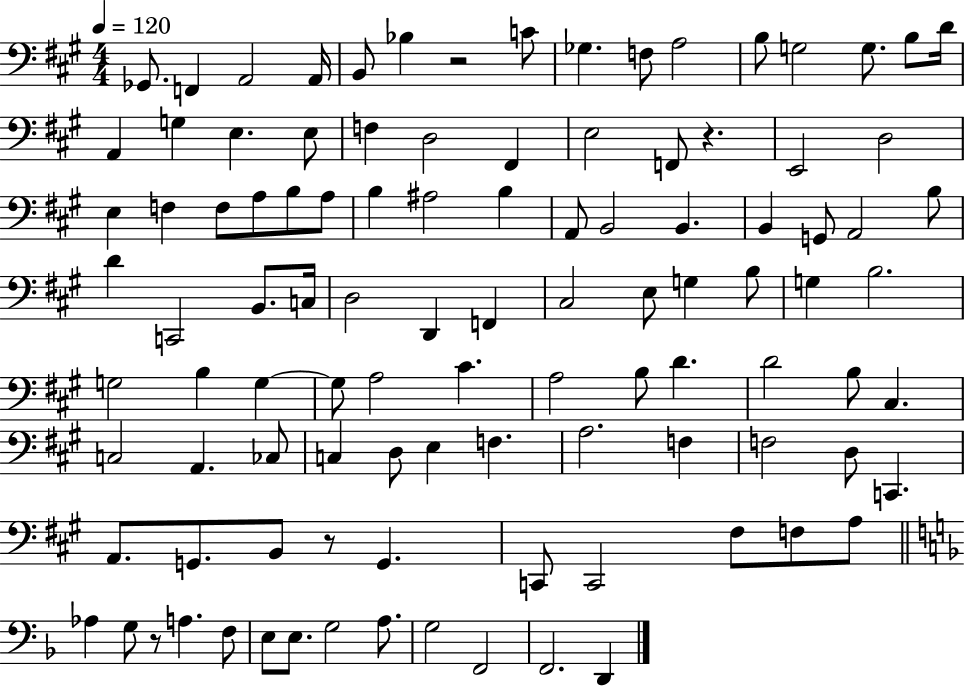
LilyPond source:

{
  \clef bass
  \numericTimeSignature
  \time 4/4
  \key a \major
  \tempo 4 = 120
  ges,8. f,4 a,2 a,16 | b,8 bes4 r2 c'8 | ges4. f8 a2 | b8 g2 g8. b8 d'16 | \break a,4 g4 e4. e8 | f4 d2 fis,4 | e2 f,8 r4. | e,2 d2 | \break e4 f4 f8 a8 b8 a8 | b4 ais2 b4 | a,8 b,2 b,4. | b,4 g,8 a,2 b8 | \break d'4 c,2 b,8. c16 | d2 d,4 f,4 | cis2 e8 g4 b8 | g4 b2. | \break g2 b4 g4~ | g8 a2 cis'4. | a2 b8 d'4. | d'2 b8 cis4. | \break c2 a,4. ces8 | c4 d8 e4 f4. | a2. f4 | f2 d8 c,4. | \break a,8. g,8. b,8 r8 g,4. | c,8 c,2 fis8 f8 a8 | \bar "||" \break \key f \major aes4 g8 r8 a4. f8 | e8 e8. g2 a8. | g2 f,2 | f,2. d,4 | \break \bar "|."
}